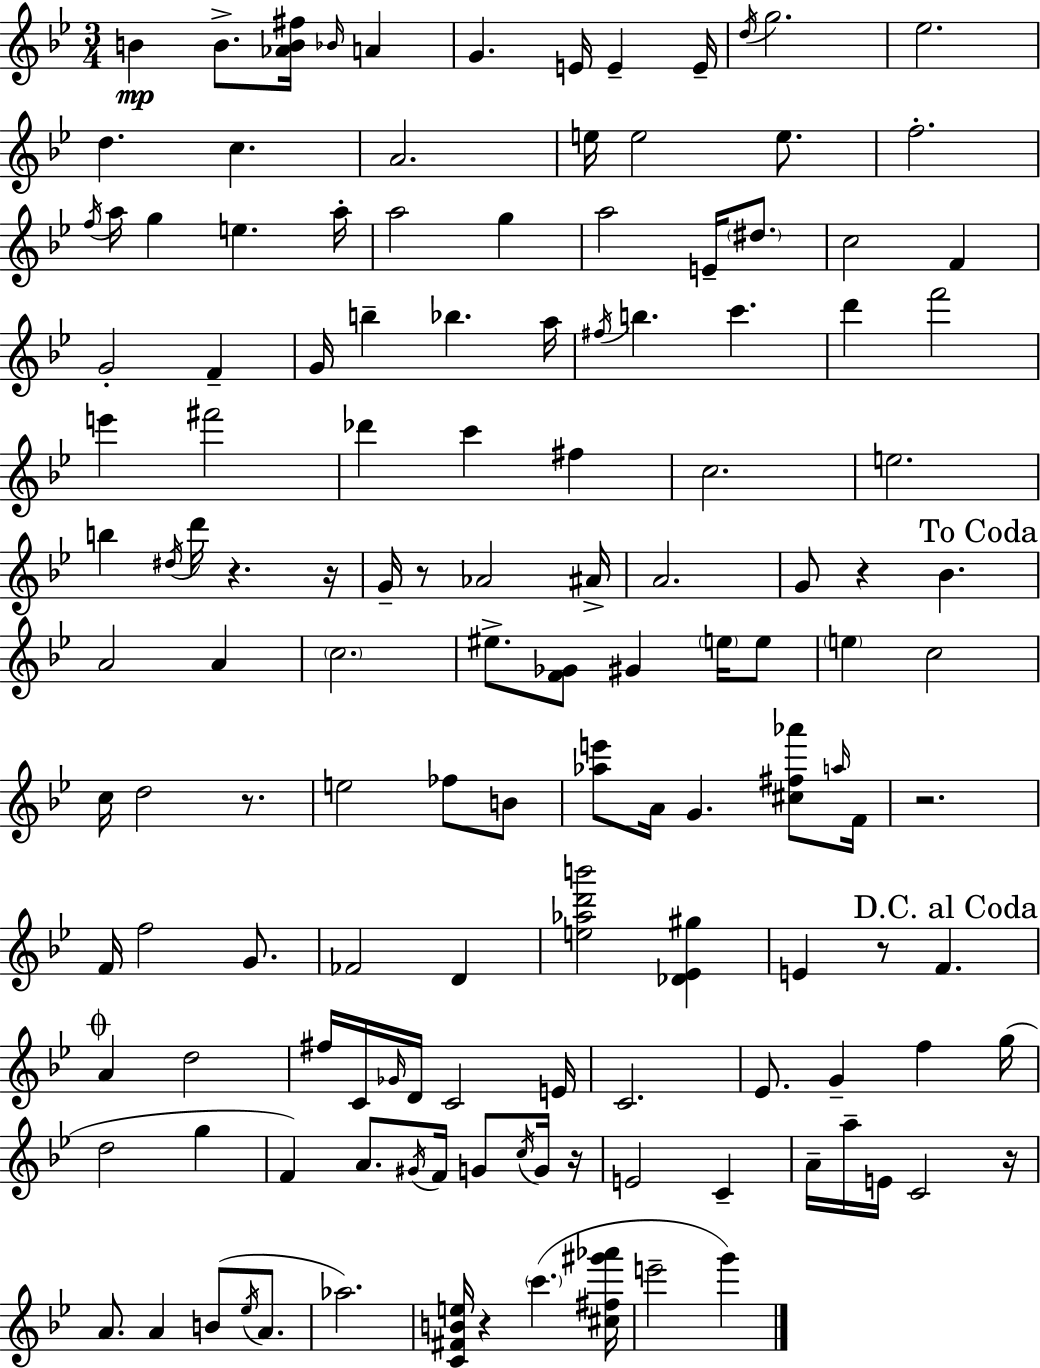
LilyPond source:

{
  \clef treble
  \numericTimeSignature
  \time 3/4
  \key bes \major
  b'4\mp b'8.-> <aes' b' fis''>16 \grace { bes'16 } a'4 | g'4. e'16 e'4-- e'16-- | \acciaccatura { d''16 } g''2. | ees''2. | \break d''4. c''4. | a'2. | e''16 e''2 e''8. | f''2.-. | \break \acciaccatura { f''16 } a''16 g''4 e''4. a''16-. | a''2 g''4 | a''2 e'16-- \parenthesize dis''8. | c''2 f'4 | \break g'2-. f'4-- | g'16 b''4-- bes''4. a''16 | \acciaccatura { fis''16 } b''4. c'''4. | d'''4 f'''2 | \break e'''4 fis'''2 | des'''4 c'''4 fis''4 | c''2. | e''2. | \break b''4 \acciaccatura { dis''16 } d'''16 r4. r16 | g'16-- r8 aes'2 ais'16-> | a'2. | g'8 r4 bes'4. | \break \once \override Score.RehearsalMark.break-visibility = #begin-of-line-invisible \once \override Score.RehearsalMark.self-alignment-X = #RIGHT \mark "To Coda" a'2 a'4 | \parenthesize c''2. | eis''8.-> <f' ges'>8 gis'4 \parenthesize e''16 e''8 | \parenthesize e''4 c''2 | \break c''16 d''2 r8. | e''2 fes''8 b'8 | <aes'' e'''>8 a'16 g'4. <cis'' fis'' aes'''>8 \grace { a''16 } f'16 | r2. | \break f'16 f''2 g'8. | fes'2 d'4 | <e'' aes'' d''' b'''>2 <des' ees' gis''>4 | e'4 r8 f'4. | \break \once \override Score.RehearsalMark.break-visibility = #begin-of-line-invisible \once \override Score.RehearsalMark.self-alignment-X = #RIGHT \mark "D.C. al Coda" <>^\markup { \musicglyph "scripts.coda" } a'4 d''2 | fis''16 c'16 \grace { ges'16 } d'16 c'2 e'16 | c'2. | ees'8. g'4-- f''4 g''16( | \break d''2 g''4 | f'4) a'8. \acciaccatura { gis'16 } f'16 g'8 \acciaccatura { c''16 } g'16 r16 | e'2 c'4-- | a'16-- a''16-- e'16 c'2 r16 | \break a'8. a'4 b'8( \acciaccatura { ees''16 } a'8. | aes''2.) | <c' fis' b' e''>16 r4 \parenthesize c'''4.( <cis'' fis'' gis''' aes'''>16 | e'''2-- g'''4) | \break \bar "|."
}